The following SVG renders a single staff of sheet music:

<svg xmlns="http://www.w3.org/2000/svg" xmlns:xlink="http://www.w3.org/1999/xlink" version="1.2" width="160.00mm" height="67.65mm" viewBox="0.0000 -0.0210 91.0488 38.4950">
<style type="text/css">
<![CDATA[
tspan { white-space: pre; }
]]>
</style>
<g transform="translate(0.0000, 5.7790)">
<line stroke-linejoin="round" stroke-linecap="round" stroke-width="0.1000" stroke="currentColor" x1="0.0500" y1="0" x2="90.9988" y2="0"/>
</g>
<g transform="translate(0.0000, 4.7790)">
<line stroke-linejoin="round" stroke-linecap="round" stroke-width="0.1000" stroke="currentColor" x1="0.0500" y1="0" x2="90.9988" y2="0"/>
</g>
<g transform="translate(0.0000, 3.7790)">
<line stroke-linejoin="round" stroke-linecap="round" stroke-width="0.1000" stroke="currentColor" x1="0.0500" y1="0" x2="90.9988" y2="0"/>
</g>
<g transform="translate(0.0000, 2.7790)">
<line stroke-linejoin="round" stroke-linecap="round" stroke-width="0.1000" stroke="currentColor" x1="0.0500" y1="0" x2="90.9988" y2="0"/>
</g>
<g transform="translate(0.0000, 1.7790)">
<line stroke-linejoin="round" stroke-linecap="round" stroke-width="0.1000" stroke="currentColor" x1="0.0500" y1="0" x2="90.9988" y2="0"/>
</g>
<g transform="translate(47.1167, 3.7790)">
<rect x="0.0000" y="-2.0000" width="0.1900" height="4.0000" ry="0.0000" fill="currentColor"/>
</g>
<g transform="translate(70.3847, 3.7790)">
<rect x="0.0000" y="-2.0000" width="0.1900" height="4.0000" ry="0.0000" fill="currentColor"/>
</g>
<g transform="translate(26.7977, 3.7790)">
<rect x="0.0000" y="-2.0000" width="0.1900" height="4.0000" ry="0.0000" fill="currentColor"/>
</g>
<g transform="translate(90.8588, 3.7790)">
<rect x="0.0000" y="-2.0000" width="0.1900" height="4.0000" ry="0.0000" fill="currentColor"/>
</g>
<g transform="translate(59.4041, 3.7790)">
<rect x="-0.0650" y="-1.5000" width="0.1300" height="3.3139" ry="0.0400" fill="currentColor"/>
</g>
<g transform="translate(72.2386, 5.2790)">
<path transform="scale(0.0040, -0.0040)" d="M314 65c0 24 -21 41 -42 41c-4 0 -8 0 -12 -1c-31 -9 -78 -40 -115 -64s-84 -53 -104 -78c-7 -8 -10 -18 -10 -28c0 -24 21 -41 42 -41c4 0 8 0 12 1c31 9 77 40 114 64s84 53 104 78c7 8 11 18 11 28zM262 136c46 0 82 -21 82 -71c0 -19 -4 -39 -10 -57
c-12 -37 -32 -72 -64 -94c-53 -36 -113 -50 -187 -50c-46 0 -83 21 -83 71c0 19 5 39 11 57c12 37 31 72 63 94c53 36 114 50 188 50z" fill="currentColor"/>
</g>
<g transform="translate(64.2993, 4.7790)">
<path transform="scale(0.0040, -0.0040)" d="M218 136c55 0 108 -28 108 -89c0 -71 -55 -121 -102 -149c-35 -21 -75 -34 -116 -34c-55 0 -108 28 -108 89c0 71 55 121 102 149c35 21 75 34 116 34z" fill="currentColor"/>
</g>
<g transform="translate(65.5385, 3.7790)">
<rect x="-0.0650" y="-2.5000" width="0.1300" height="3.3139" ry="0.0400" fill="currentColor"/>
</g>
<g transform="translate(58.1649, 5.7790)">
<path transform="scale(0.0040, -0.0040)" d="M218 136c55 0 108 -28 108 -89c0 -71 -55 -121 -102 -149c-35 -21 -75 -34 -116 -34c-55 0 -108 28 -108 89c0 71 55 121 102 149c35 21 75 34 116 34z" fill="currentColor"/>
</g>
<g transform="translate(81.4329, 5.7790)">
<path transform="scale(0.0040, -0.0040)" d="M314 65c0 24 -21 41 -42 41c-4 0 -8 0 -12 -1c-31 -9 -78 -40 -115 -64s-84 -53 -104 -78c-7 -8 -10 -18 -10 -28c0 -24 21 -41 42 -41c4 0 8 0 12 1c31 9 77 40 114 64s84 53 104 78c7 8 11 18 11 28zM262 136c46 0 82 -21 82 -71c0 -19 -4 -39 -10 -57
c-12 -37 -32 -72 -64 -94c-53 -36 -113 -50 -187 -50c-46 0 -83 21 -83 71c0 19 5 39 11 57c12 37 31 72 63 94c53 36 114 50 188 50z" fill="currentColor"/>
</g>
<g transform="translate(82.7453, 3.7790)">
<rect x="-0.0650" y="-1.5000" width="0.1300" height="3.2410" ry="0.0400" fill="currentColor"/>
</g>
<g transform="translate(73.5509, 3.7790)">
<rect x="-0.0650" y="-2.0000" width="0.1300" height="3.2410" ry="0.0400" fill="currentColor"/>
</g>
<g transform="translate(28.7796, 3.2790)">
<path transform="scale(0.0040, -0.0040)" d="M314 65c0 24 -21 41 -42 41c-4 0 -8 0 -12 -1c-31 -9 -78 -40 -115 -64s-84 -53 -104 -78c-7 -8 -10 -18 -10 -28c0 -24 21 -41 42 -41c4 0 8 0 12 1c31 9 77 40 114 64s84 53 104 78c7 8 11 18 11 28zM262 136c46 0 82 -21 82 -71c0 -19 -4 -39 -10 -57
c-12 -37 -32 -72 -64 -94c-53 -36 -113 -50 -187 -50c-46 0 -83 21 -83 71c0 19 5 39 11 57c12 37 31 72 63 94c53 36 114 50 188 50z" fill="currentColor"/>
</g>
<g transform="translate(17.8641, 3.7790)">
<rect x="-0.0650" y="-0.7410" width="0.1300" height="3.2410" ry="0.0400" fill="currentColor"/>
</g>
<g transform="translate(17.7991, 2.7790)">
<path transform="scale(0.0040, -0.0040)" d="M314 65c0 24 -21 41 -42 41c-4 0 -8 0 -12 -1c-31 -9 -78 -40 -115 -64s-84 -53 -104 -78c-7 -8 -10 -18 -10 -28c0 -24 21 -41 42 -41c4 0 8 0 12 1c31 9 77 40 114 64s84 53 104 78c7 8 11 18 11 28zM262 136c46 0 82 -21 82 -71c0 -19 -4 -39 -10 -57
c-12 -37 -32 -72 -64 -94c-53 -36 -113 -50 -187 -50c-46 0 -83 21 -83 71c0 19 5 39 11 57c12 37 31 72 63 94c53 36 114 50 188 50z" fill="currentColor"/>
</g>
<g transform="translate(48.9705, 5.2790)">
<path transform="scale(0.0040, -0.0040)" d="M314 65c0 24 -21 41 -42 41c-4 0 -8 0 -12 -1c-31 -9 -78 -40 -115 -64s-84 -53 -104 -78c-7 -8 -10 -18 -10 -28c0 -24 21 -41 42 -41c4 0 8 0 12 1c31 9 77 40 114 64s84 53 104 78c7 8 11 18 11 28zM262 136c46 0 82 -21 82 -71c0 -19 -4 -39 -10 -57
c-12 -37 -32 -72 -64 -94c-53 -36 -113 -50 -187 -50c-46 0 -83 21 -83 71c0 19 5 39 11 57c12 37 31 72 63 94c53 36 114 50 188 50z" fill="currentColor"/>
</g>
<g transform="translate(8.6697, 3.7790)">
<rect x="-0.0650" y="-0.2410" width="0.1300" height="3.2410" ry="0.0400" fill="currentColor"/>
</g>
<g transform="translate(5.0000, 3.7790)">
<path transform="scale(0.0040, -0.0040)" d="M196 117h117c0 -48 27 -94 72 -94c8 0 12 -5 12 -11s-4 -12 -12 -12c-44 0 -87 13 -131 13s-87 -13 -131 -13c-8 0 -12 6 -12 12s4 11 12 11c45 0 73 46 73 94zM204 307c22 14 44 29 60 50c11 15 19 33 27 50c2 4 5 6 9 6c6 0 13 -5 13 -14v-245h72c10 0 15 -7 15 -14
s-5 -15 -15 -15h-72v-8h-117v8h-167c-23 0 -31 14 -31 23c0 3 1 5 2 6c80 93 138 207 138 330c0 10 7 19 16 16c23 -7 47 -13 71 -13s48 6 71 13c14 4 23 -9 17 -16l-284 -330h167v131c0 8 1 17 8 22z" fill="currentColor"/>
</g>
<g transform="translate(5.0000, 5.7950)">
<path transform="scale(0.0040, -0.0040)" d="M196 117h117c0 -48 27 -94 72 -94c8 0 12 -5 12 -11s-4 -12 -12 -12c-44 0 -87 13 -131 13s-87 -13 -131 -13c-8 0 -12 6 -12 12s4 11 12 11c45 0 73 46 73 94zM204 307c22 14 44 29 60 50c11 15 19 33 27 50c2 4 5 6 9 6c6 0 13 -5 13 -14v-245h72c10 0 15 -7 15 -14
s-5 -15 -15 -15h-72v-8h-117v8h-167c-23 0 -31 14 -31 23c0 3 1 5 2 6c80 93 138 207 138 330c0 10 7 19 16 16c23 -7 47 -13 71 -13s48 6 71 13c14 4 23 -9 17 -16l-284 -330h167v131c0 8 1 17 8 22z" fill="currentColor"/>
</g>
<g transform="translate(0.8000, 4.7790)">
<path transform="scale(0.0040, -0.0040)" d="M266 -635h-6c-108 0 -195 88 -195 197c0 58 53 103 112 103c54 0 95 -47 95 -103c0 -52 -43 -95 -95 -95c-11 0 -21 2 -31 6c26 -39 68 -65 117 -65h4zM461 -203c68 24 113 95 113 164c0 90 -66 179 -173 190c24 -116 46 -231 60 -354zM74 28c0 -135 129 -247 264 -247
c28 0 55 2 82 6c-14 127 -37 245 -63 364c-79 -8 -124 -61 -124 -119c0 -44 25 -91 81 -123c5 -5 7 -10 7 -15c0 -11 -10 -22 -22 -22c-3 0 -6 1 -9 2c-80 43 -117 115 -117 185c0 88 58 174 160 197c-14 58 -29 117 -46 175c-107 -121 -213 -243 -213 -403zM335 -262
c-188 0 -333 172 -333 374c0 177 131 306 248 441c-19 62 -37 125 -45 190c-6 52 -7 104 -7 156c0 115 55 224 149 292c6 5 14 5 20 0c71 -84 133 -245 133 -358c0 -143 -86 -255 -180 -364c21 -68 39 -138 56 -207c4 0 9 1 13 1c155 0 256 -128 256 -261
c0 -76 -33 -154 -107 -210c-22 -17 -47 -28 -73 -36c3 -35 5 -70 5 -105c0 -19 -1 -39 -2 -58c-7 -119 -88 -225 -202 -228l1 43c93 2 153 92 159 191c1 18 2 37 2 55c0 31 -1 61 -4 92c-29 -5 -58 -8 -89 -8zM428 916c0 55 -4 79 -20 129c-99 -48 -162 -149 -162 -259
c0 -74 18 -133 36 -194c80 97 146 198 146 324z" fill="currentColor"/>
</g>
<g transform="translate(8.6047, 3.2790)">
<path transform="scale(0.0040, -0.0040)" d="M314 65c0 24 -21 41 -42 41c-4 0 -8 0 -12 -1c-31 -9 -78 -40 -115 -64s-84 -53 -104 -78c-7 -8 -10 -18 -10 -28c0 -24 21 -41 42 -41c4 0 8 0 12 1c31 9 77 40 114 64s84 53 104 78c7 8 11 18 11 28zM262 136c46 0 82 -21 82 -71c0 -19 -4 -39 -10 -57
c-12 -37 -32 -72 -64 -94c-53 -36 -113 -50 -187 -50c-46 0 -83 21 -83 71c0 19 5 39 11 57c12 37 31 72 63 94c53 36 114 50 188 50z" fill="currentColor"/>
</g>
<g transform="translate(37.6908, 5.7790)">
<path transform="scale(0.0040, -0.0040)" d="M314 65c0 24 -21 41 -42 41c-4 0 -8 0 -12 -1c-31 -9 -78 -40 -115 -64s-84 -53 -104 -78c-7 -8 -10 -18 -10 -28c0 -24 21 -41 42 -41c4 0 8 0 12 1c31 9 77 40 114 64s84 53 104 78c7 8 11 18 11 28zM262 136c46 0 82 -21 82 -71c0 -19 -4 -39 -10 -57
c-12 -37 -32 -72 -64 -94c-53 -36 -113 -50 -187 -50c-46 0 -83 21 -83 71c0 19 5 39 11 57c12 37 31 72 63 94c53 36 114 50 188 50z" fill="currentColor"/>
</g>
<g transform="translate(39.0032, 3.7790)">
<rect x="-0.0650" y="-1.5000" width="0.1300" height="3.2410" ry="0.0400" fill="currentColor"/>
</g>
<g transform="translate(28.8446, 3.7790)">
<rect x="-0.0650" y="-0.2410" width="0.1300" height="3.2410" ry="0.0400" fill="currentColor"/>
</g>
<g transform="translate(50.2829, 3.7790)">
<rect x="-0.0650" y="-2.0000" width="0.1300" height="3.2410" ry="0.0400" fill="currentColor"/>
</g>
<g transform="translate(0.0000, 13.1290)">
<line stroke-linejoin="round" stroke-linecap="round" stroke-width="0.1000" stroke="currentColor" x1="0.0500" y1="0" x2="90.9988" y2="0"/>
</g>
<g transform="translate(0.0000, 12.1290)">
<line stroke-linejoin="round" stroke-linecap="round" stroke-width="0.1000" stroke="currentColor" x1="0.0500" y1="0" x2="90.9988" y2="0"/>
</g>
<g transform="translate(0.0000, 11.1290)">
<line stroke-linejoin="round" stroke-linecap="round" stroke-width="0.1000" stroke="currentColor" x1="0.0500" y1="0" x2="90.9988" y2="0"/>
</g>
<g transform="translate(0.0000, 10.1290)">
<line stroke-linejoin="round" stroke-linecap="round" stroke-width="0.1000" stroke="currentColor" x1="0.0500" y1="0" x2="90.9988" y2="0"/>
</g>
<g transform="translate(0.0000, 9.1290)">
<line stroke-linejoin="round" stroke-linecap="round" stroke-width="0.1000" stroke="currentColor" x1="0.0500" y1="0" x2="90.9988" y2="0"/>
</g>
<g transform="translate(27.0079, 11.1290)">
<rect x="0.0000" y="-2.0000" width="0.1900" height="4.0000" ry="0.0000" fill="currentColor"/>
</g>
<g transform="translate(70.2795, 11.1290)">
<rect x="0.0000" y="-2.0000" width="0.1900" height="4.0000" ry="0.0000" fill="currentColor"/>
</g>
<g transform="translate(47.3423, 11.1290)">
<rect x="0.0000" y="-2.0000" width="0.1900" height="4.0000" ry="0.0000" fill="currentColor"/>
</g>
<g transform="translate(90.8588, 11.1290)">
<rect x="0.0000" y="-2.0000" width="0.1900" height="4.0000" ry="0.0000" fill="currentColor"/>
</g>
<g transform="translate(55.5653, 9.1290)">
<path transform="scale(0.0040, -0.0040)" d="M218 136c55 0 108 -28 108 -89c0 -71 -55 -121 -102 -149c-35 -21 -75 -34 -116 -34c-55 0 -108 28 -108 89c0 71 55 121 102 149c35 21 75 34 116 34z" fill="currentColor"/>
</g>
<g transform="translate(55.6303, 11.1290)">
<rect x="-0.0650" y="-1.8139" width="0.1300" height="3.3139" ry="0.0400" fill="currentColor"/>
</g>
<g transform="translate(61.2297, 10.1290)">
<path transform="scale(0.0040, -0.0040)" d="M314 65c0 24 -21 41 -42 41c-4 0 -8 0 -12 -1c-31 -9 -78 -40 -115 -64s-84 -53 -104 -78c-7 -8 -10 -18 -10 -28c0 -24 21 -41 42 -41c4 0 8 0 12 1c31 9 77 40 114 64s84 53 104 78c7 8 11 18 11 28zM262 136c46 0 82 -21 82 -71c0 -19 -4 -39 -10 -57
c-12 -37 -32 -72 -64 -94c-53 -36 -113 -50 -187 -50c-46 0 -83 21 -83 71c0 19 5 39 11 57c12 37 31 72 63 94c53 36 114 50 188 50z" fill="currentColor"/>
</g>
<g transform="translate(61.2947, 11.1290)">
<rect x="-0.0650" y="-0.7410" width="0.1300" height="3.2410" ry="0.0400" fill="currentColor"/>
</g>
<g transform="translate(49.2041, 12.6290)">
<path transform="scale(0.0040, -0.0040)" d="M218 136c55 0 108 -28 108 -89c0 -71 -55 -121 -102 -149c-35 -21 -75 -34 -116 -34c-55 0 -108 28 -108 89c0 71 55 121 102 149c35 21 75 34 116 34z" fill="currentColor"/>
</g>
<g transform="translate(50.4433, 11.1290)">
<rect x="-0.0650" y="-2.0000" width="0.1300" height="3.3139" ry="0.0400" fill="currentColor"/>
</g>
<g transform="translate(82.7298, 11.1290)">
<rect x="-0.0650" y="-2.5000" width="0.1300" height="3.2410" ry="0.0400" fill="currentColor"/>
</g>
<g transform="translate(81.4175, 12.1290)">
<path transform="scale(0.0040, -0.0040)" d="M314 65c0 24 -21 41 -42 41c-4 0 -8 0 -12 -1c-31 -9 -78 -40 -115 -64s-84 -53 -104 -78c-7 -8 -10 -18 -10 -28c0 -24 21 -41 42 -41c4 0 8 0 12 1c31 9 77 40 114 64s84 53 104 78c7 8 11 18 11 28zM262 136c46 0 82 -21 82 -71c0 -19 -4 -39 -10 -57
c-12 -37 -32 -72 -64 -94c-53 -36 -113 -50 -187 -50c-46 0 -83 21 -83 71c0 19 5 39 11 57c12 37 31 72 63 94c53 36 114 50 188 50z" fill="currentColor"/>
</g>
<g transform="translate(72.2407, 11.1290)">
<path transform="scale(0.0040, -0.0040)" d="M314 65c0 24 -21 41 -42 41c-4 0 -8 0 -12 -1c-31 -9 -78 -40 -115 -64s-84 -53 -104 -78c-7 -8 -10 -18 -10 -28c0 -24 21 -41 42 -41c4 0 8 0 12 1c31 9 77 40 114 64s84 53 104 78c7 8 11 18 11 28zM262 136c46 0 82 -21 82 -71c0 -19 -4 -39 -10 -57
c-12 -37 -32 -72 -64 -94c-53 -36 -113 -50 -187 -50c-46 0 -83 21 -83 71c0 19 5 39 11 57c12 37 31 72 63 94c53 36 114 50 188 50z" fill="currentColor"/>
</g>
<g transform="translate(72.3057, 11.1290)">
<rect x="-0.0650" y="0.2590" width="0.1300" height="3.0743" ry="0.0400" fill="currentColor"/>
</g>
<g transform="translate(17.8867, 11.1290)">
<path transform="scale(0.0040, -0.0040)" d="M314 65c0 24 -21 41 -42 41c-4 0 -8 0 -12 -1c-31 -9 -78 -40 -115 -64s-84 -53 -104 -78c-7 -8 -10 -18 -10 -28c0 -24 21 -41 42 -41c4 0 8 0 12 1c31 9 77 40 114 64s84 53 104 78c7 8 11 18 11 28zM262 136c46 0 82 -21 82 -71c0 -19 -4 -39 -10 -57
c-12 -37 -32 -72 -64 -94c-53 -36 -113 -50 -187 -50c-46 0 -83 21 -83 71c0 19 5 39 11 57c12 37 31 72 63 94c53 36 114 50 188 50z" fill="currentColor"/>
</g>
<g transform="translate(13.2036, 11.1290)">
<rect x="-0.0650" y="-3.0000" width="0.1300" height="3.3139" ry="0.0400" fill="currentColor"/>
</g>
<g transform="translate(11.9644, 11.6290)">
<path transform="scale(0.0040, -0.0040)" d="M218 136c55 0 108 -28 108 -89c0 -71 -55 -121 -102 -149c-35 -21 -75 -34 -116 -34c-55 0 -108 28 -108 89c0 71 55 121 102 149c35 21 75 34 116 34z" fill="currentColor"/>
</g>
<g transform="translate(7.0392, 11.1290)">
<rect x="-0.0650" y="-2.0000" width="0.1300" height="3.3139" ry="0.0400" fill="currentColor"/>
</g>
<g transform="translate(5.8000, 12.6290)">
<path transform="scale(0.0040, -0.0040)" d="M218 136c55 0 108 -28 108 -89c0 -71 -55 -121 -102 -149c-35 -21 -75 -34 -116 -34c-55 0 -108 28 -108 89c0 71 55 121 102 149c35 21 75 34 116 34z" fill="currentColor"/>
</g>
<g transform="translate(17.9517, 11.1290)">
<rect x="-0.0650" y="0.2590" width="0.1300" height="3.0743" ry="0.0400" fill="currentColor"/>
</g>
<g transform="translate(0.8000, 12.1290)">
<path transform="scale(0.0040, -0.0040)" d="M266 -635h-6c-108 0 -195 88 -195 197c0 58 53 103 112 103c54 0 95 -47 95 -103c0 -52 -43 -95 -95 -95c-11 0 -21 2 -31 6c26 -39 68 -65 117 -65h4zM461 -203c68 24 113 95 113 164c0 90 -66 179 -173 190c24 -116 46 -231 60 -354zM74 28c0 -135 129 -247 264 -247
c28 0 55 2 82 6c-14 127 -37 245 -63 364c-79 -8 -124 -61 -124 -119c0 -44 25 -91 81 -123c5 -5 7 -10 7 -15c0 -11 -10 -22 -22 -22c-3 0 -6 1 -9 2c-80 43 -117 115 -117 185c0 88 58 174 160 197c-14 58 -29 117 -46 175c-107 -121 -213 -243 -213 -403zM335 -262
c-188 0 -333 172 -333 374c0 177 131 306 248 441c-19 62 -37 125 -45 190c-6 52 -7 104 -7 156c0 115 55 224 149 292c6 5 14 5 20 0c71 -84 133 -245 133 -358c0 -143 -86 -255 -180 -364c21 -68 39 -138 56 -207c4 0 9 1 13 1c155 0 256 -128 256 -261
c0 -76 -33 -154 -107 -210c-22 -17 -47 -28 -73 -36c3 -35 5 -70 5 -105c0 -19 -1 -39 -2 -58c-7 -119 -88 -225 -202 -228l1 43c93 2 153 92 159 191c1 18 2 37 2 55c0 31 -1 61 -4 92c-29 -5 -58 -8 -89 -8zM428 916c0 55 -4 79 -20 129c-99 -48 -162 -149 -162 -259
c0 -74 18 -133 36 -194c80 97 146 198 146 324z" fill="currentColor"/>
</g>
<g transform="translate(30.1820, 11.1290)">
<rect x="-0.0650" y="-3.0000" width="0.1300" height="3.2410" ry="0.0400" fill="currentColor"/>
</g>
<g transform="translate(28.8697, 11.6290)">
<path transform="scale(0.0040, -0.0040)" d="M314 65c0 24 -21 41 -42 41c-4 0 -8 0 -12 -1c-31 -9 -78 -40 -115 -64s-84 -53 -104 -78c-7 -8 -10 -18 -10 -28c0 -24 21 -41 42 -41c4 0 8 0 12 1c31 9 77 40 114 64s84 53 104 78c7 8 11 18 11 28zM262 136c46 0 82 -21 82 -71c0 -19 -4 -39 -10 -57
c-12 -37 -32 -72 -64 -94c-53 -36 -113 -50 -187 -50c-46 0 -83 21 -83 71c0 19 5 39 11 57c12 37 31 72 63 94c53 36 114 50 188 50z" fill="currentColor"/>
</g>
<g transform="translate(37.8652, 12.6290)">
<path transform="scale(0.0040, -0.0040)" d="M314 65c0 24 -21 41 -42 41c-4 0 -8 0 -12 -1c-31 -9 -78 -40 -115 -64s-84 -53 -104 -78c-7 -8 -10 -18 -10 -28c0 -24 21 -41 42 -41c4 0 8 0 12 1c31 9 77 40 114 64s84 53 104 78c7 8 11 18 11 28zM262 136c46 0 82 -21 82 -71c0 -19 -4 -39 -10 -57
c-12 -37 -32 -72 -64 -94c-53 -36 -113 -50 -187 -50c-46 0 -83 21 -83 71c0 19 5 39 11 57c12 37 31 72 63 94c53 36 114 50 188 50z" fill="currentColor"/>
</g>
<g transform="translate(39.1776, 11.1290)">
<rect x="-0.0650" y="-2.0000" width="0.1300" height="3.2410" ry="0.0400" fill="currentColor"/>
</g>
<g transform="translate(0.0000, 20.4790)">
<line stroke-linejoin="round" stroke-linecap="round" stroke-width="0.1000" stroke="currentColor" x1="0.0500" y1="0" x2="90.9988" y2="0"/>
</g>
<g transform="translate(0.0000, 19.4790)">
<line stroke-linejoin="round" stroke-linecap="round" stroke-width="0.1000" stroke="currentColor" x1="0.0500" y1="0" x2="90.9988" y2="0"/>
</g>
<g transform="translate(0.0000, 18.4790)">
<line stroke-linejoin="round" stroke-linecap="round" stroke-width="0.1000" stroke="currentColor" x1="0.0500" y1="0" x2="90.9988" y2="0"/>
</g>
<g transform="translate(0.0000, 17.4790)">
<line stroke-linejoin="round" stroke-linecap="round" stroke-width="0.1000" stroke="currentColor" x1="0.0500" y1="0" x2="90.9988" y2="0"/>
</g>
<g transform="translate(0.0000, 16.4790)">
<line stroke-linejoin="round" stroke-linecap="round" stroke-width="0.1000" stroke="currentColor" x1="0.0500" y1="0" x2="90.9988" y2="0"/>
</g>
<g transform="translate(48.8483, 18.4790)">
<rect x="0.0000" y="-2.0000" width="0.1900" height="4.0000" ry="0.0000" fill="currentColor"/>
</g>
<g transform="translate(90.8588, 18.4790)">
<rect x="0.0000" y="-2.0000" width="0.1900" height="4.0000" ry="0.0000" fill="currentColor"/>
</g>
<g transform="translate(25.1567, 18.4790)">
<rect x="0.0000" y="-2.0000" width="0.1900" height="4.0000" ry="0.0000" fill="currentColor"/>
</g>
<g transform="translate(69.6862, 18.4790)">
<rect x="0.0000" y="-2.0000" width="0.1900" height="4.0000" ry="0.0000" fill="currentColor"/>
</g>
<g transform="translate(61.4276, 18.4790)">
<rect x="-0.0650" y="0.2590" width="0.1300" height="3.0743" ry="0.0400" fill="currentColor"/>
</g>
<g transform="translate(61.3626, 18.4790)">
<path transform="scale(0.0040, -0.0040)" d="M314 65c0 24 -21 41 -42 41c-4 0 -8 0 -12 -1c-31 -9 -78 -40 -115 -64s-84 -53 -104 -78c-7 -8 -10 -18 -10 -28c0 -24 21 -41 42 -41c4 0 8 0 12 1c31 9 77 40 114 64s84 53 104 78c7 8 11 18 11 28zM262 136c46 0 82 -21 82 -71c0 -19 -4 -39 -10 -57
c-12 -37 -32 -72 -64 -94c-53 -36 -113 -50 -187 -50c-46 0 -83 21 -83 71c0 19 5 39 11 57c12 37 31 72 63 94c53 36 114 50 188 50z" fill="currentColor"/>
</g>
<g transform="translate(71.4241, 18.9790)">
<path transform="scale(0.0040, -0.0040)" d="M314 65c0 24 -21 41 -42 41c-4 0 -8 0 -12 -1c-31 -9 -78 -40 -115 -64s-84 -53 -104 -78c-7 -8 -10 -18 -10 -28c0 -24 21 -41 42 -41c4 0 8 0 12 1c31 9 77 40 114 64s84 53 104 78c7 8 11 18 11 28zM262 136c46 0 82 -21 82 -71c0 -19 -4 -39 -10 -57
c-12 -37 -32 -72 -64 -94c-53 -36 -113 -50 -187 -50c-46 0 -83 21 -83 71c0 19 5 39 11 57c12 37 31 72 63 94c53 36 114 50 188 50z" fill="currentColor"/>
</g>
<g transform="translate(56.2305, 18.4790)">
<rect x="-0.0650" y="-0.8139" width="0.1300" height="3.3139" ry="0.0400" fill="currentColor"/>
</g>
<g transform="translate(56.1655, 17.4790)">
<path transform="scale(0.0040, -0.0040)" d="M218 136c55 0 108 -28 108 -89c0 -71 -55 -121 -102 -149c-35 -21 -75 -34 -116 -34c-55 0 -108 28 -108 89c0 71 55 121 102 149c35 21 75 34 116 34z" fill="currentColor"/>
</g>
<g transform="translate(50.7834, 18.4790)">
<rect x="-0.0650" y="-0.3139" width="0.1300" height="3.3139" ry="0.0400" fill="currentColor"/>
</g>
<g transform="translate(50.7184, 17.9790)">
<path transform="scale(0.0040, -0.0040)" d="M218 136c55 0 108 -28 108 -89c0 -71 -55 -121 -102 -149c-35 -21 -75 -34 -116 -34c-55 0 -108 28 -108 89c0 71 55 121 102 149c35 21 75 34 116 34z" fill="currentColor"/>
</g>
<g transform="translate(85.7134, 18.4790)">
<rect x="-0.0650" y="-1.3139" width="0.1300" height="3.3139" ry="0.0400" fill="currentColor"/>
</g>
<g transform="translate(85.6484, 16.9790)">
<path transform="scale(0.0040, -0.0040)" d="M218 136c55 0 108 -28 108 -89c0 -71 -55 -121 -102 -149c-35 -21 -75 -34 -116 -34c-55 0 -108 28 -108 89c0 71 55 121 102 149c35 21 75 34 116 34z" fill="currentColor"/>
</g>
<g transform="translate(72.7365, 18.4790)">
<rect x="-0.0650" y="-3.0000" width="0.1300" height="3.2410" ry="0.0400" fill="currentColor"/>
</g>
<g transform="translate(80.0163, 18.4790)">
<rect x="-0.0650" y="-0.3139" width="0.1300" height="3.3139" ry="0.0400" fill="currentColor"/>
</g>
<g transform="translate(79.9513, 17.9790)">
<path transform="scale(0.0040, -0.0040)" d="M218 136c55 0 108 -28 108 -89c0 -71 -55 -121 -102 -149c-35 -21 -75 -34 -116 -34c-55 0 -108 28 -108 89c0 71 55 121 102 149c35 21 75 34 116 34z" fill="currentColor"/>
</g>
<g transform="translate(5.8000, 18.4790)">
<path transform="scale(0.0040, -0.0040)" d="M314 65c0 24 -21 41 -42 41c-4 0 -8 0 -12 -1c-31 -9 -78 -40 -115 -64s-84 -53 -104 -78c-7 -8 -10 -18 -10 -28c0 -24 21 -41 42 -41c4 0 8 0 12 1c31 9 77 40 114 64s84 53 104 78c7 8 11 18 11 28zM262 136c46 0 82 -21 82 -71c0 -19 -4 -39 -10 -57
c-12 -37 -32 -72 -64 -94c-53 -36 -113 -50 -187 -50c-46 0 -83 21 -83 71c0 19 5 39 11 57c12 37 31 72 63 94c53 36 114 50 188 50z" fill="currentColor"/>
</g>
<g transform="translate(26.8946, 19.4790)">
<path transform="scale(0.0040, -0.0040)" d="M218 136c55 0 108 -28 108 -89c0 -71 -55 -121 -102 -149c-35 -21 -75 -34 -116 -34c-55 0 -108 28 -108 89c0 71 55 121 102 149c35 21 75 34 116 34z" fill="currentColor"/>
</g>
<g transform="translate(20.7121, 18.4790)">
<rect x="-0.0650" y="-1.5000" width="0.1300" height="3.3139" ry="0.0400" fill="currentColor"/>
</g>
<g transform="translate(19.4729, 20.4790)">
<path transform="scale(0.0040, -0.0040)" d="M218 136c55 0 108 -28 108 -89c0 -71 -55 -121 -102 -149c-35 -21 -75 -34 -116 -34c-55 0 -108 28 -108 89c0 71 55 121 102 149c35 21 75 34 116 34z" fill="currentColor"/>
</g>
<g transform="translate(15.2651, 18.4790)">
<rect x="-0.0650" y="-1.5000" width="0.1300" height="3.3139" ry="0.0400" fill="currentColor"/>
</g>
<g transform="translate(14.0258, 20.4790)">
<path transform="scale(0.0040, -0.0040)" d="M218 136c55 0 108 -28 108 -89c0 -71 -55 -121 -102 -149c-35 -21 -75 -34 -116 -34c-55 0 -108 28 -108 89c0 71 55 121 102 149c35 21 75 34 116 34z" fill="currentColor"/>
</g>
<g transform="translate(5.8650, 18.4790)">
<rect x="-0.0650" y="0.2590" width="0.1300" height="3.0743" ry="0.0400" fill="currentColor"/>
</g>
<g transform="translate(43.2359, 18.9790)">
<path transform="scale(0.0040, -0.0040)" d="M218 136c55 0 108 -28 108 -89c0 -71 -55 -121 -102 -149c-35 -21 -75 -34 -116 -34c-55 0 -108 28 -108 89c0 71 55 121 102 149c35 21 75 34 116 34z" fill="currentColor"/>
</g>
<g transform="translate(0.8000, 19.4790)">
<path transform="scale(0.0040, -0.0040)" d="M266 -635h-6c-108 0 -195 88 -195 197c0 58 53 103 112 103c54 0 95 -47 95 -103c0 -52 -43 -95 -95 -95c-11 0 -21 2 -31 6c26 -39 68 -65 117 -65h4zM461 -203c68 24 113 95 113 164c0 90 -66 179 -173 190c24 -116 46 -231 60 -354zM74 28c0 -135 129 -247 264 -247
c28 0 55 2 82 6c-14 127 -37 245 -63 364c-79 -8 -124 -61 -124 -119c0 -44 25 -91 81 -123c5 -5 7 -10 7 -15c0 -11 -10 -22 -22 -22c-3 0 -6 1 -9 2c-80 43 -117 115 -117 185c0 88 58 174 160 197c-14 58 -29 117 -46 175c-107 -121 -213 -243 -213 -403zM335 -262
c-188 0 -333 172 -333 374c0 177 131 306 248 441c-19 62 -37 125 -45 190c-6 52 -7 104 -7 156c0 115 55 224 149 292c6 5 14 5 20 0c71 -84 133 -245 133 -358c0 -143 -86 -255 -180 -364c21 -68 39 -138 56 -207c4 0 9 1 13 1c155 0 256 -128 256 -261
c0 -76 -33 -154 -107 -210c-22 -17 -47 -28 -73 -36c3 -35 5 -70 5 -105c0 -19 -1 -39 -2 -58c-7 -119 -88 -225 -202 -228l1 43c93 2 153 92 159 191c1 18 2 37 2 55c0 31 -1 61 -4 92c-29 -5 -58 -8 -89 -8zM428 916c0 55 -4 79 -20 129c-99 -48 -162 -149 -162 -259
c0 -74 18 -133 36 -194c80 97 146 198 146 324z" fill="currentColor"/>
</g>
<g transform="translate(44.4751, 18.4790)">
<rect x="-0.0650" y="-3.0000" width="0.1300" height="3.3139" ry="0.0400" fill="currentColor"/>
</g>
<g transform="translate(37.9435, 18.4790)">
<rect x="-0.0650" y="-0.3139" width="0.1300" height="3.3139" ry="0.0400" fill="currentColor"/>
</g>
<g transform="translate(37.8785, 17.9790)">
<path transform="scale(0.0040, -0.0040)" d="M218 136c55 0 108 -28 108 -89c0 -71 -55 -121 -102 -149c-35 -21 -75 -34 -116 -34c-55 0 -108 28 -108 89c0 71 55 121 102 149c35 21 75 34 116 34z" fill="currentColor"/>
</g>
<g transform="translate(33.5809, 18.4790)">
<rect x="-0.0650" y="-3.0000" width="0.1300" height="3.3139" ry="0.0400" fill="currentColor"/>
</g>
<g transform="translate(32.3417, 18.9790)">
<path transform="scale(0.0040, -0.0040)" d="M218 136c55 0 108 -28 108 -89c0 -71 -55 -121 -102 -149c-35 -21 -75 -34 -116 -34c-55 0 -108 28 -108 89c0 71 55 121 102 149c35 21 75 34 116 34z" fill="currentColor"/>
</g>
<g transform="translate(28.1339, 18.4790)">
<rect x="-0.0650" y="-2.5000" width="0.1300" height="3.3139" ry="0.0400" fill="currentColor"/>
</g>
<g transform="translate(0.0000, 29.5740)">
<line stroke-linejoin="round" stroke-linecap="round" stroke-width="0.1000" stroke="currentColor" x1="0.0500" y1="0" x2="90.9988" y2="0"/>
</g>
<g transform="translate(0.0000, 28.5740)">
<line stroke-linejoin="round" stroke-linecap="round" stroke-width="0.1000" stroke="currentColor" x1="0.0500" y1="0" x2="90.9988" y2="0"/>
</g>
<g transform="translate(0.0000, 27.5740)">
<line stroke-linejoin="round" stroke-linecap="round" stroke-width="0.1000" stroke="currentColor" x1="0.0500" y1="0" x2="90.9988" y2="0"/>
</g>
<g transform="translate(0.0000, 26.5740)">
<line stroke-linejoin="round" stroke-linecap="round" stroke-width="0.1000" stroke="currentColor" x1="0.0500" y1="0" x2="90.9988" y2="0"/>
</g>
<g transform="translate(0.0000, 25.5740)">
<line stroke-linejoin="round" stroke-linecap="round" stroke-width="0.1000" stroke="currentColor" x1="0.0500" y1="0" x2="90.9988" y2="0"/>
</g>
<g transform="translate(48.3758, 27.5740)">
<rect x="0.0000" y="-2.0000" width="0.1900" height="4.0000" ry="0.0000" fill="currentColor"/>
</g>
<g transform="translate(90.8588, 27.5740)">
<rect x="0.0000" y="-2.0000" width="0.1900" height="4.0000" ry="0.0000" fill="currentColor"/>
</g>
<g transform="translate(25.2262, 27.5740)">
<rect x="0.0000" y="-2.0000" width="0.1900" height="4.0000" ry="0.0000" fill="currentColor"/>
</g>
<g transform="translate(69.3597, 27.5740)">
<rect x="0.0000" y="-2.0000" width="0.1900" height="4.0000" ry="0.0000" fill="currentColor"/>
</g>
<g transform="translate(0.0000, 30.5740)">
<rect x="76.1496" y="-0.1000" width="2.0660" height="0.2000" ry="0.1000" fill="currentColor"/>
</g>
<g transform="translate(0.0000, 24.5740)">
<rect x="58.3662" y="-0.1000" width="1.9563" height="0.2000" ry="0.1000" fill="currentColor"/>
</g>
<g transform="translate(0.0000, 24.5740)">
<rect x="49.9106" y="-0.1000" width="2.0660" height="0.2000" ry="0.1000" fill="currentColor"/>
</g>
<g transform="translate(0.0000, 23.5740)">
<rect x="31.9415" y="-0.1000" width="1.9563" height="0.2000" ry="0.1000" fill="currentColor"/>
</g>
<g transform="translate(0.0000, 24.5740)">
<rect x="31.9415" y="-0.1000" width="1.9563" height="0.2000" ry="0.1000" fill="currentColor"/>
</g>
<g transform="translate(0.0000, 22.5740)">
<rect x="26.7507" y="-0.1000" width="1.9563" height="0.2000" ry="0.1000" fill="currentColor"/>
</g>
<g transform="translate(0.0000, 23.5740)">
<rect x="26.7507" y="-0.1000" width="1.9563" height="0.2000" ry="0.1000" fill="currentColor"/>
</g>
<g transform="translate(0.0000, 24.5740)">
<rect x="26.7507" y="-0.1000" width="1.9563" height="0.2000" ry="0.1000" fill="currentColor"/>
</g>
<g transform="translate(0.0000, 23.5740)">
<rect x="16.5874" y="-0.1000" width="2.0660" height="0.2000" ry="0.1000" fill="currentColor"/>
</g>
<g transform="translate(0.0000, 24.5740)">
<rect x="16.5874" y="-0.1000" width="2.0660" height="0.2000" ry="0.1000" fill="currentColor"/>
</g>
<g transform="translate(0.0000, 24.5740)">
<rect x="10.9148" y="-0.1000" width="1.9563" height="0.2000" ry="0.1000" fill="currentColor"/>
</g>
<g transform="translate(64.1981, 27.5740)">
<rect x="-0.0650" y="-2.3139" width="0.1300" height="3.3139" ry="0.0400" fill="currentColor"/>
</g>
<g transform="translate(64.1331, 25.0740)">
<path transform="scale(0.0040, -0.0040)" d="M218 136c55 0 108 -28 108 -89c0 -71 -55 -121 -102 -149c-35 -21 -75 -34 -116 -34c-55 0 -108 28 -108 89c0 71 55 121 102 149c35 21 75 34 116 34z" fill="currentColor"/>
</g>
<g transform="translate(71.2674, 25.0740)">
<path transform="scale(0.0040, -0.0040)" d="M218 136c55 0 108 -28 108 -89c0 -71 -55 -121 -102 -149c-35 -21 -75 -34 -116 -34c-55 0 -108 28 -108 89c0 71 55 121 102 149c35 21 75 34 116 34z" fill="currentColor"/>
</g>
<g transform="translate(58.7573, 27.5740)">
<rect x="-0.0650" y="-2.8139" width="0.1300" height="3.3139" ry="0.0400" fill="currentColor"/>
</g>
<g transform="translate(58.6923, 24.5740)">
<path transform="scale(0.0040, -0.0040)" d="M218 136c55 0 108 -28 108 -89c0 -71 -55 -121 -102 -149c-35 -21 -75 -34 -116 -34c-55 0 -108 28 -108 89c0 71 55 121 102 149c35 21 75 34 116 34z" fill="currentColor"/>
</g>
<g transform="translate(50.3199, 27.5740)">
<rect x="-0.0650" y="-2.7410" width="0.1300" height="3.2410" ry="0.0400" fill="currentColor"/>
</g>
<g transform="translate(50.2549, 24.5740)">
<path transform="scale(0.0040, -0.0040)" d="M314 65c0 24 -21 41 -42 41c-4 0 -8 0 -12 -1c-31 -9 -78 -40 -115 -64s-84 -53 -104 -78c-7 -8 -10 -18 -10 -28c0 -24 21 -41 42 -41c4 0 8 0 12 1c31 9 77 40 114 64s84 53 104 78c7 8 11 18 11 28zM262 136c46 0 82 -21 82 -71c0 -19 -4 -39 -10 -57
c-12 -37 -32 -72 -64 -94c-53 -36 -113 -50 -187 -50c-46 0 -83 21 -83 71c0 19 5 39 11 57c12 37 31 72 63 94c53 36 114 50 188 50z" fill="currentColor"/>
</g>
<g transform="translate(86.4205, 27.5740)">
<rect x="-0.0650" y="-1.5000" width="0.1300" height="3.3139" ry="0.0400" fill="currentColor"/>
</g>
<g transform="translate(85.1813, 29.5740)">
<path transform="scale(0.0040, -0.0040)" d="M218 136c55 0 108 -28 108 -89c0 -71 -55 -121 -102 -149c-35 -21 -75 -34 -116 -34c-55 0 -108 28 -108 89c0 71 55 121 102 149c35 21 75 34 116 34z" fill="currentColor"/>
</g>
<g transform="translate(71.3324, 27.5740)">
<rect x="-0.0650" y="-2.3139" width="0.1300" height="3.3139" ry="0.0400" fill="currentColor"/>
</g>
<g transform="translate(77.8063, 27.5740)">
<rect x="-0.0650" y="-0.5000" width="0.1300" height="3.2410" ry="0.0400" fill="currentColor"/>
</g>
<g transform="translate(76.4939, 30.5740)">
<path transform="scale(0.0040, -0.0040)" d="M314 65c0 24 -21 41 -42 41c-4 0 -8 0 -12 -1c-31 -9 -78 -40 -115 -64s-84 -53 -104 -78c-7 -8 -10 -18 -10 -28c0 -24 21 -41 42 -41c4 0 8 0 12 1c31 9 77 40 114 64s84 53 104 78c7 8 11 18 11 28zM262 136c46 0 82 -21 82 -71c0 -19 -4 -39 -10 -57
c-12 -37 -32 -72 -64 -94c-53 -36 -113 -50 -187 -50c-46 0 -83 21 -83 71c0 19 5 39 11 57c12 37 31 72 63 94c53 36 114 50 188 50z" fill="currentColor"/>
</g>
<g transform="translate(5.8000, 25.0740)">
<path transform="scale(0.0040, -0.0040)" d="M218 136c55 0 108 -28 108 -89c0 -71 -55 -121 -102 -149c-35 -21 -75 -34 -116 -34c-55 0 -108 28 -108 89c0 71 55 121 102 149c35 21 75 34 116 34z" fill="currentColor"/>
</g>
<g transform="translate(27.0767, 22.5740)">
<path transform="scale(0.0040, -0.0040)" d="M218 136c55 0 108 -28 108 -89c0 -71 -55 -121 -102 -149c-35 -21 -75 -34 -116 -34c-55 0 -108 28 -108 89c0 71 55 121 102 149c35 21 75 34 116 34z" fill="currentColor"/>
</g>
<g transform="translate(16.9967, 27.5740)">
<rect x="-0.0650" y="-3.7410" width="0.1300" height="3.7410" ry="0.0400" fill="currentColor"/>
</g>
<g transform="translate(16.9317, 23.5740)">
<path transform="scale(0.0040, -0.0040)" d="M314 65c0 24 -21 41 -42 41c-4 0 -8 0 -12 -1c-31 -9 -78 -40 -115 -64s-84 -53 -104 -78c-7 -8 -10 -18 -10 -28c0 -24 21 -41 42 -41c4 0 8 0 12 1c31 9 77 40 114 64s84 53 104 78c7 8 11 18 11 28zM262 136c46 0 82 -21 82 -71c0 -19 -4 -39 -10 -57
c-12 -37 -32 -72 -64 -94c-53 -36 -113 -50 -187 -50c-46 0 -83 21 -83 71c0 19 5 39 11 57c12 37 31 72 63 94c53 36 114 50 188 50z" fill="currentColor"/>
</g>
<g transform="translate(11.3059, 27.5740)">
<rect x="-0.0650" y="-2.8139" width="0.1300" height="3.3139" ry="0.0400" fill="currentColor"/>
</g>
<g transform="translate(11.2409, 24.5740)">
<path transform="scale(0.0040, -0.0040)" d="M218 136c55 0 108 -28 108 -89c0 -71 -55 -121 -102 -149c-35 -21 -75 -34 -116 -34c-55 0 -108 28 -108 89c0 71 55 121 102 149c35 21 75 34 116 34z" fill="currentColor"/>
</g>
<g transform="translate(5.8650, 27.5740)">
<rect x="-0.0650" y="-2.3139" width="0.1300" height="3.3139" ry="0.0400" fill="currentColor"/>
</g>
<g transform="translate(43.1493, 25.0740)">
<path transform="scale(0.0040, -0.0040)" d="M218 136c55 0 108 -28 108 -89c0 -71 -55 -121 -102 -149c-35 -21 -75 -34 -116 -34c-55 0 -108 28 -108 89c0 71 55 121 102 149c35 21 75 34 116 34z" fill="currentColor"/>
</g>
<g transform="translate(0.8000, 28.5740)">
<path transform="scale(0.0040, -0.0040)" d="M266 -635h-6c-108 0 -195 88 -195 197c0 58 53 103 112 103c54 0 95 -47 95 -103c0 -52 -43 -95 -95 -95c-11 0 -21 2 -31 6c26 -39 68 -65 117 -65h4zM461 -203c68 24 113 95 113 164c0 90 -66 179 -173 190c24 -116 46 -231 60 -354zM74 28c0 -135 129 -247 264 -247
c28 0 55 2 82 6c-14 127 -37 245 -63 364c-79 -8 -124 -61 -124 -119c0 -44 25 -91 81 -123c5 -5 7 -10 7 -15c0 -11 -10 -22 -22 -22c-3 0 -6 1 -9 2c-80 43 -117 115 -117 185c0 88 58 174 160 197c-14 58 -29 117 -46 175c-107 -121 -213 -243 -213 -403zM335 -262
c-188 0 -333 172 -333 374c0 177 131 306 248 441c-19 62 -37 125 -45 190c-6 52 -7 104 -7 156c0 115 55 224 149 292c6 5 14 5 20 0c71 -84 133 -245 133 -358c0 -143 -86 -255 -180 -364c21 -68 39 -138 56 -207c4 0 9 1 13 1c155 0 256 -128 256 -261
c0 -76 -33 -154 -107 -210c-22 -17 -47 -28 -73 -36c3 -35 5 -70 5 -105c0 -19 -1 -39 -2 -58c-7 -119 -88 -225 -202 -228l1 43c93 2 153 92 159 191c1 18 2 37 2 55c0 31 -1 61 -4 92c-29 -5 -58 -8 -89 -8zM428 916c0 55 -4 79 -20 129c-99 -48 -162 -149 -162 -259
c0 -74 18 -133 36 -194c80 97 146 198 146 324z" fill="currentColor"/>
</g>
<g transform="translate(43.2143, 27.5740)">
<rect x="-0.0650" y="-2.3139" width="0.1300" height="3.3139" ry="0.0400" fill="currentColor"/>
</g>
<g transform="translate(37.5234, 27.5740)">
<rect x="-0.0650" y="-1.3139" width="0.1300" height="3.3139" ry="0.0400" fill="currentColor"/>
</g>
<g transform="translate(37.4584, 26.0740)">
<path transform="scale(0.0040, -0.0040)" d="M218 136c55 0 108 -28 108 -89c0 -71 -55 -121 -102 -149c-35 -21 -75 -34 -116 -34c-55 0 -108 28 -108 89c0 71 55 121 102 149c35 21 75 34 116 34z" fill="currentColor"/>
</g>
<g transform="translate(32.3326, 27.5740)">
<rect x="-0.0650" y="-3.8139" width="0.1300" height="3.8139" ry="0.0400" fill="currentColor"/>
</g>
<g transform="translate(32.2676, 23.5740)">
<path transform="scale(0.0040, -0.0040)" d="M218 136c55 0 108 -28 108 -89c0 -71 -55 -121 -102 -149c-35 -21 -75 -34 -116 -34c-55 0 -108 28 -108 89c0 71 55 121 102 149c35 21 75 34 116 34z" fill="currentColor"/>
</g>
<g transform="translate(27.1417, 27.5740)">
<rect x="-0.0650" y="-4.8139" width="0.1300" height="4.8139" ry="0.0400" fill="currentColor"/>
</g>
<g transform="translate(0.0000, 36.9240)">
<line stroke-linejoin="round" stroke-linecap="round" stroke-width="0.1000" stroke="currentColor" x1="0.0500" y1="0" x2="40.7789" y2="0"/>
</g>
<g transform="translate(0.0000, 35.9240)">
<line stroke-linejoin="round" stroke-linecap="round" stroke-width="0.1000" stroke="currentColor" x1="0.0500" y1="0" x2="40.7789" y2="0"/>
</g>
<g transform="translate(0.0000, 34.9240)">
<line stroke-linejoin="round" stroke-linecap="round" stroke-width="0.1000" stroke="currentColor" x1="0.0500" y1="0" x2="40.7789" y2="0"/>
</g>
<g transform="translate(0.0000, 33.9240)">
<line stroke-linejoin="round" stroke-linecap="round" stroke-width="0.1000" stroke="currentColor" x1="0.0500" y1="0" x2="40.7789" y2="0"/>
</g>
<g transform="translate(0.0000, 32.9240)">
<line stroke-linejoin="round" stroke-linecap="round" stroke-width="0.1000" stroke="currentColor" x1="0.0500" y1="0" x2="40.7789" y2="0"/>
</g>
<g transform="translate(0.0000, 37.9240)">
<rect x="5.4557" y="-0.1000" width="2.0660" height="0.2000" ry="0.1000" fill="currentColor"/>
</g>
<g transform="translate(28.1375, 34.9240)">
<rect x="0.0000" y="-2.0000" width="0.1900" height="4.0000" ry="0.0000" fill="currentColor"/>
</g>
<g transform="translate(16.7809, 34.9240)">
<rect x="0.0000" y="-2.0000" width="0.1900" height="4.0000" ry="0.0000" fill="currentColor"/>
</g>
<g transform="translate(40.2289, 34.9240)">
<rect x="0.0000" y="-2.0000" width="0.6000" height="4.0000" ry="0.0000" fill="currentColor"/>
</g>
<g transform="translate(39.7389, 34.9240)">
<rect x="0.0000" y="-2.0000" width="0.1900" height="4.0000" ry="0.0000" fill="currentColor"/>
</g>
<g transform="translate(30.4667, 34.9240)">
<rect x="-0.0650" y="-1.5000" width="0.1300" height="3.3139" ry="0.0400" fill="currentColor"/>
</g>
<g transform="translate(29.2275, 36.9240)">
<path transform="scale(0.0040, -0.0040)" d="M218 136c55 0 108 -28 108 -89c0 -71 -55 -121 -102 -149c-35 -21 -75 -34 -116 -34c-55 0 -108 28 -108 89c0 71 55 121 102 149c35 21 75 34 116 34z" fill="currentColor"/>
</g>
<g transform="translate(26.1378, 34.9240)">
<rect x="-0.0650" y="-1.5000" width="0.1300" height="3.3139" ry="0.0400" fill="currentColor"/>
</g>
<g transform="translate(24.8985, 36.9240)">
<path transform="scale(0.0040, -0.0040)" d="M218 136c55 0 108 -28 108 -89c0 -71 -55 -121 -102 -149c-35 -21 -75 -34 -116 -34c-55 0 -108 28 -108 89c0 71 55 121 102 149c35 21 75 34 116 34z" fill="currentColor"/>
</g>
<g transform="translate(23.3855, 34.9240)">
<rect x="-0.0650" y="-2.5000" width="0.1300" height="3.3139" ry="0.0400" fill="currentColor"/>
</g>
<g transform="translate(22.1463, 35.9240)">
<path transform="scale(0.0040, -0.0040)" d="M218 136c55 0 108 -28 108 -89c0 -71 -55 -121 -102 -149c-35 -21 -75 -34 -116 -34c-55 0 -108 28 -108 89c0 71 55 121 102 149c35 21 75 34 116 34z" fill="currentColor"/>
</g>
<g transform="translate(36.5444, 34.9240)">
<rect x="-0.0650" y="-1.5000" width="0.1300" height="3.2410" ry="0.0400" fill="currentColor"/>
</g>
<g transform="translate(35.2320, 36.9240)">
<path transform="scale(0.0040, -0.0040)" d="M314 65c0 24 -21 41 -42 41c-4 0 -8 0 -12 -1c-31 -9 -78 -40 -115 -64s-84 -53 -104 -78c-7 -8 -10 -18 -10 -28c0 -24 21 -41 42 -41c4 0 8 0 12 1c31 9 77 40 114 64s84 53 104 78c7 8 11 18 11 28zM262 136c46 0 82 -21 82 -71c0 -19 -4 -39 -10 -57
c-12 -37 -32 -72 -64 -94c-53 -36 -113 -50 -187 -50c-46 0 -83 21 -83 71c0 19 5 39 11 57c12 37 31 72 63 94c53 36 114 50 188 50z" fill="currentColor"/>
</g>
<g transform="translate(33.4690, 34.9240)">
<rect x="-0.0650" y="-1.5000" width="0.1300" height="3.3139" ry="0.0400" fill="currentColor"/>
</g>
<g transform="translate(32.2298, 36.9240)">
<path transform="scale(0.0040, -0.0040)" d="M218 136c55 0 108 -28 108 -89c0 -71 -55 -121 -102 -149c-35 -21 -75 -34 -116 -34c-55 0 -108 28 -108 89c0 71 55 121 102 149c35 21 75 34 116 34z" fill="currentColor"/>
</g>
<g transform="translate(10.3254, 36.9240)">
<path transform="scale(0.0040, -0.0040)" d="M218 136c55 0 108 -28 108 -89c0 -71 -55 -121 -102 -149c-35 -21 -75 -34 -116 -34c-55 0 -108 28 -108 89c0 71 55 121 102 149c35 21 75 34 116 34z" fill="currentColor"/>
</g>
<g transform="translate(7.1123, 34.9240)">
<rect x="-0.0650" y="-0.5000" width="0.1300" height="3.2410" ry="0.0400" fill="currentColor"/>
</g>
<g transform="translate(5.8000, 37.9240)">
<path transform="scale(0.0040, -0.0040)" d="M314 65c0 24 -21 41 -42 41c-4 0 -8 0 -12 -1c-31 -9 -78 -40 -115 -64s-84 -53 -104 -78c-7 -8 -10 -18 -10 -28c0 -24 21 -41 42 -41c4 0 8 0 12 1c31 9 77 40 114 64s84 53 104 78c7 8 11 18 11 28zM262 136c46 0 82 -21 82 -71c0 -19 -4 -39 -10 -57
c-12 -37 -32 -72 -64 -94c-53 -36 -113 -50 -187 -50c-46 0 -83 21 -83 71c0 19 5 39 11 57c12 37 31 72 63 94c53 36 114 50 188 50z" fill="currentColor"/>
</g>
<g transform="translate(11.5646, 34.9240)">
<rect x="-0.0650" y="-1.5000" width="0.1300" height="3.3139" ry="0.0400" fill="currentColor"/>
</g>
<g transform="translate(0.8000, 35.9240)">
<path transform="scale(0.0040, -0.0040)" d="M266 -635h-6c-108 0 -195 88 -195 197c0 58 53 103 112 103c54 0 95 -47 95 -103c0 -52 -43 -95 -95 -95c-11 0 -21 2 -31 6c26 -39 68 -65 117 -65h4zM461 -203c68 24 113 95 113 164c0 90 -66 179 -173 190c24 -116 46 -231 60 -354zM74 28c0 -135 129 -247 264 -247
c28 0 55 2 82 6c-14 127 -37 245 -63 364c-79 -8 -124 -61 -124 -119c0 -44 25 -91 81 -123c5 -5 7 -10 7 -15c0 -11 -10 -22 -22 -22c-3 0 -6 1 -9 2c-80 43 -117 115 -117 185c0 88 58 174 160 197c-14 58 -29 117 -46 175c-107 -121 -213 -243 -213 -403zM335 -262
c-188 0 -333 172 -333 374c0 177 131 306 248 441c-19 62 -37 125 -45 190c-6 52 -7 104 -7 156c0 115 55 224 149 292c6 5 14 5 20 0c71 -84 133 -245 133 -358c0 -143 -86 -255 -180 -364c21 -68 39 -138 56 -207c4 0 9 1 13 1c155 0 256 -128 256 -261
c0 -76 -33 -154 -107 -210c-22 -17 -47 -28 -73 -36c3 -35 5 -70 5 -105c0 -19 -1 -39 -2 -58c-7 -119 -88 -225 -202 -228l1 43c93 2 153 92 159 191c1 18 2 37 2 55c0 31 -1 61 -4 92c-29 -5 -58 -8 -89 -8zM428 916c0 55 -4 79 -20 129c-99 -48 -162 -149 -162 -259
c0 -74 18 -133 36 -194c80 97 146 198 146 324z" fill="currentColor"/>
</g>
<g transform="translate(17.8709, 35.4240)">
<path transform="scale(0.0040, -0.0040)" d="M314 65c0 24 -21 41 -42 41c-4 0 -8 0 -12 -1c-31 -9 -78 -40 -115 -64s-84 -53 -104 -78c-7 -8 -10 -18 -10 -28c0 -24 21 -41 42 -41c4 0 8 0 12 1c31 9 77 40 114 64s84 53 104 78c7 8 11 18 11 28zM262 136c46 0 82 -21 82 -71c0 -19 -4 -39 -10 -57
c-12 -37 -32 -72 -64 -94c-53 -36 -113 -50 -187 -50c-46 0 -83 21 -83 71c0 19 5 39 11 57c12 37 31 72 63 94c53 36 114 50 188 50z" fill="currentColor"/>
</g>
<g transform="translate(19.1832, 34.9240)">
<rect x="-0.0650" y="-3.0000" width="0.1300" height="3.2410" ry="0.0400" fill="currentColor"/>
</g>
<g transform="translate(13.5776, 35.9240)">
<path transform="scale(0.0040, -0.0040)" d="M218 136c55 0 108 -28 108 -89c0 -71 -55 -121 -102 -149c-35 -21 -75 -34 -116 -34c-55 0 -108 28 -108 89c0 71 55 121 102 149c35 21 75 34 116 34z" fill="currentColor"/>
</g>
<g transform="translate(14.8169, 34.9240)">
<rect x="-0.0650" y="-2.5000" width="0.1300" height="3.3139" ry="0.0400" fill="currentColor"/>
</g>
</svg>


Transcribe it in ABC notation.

X:1
T:
M:4/4
L:1/8
K:C
c4 d4 | c4 E4 | F4 E2 G2 | F4 E4 |
F2 A2 B4 | A4 F4 | F2 f2 d4 | B4 G4 |
B4 E2 E2 | G2 A2 c2 A2 | c2 d2 B4 | A4 c2 e2 |
g2 a2 c'4 | e'2 c'2 e2 g2 | a4 a2 g2 | g2 C4 E2 |
C4 E2 G2 | A4 G2 E2 | E2 E2 E4 |]